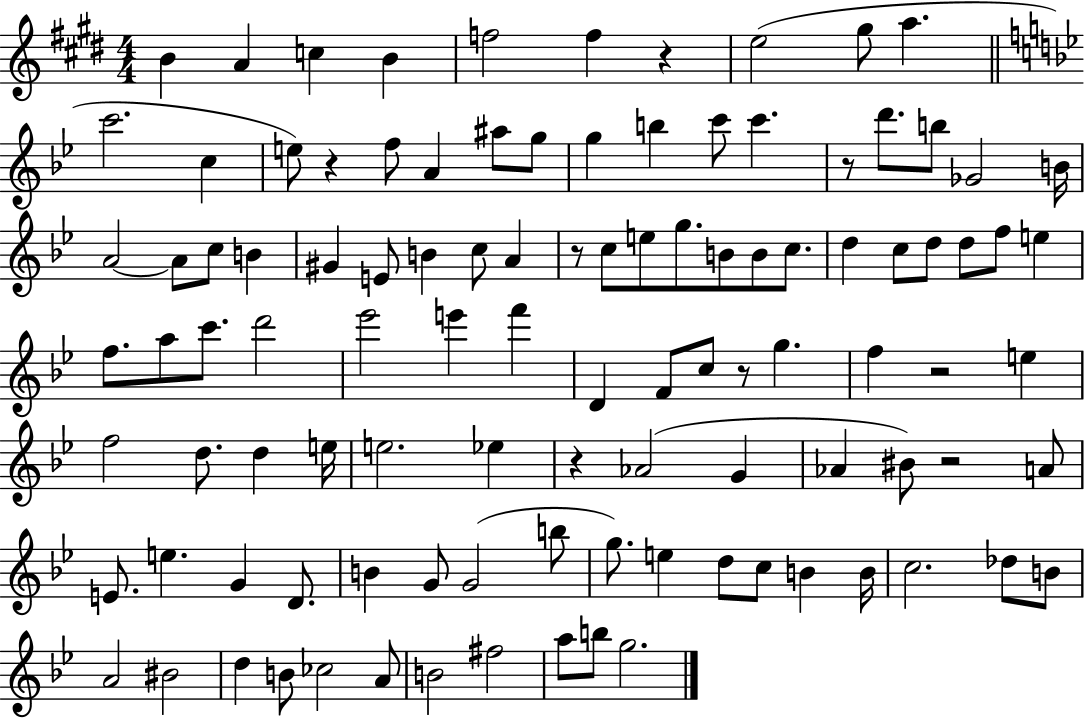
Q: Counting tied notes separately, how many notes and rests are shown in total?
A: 105